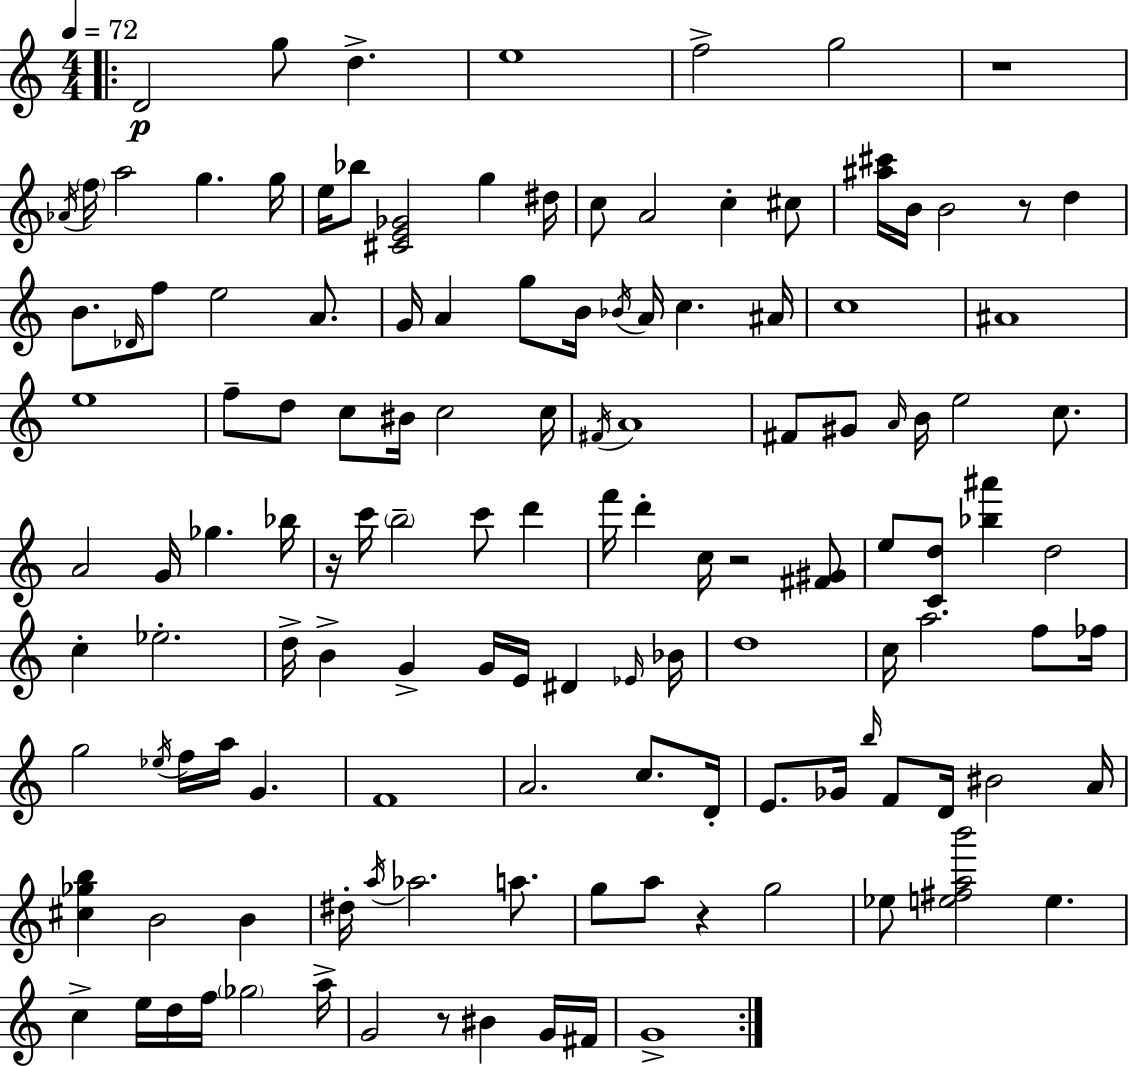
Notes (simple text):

D4/h G5/e D5/q. E5/w F5/h G5/h R/w {Ab4/s} F5/s A5/h G5/q. G5/s E5/s Bb5/e [C#4,E4,Gb4]/h G5/q D#5/s C5/e A4/h C5/q C#5/e [A#5,C#6]/s B4/s B4/h R/e D5/q B4/e. {Db4/s} F5/e E5/h A4/e. G4/s A4/q G5/e B4/s {Bb4/s} A4/s C5/q. A#4/s C5/w A#4/w E5/w F5/e D5/e C5/e B#4/s C5/h C5/s {F#4/s} A4/w F#4/e G#4/e {A4/s} B4/s E5/h C5/e. A4/h G4/s Gb5/q. Bb5/s R/s C6/s B5/h C6/e D6/q F6/s D6/q C5/s R/h [F#4,G#4]/e E5/e [C4,D5]/e [Bb5,A#6]/q D5/h C5/q Eb5/h. D5/s B4/q G4/q G4/s E4/s D#4/q {Eb4/s} Bb4/s D5/w C5/s A5/h. F5/e Fb5/s G5/h {Eb5/s} F5/s A5/s G4/q. F4/w A4/h. C5/e. D4/s E4/e. Gb4/s {B5/s} F4/e D4/s B#4/h A4/s [C#5,Gb5,B5]/q B4/h B4/q D#5/s {A5/s} Ab5/h. A5/e. G5/e A5/e R/q G5/h Eb5/e [E5,F#5,A5,B6]/h E5/q. C5/q E5/s D5/s F5/s Gb5/h A5/s G4/h R/e B#4/q G4/s F#4/s G4/w